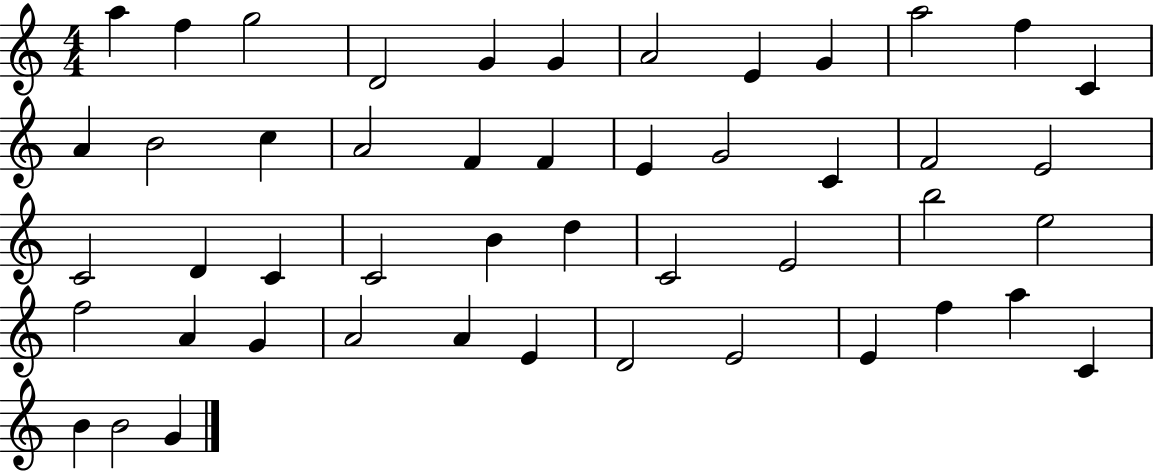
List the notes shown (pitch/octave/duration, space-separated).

A5/q F5/q G5/h D4/h G4/q G4/q A4/h E4/q G4/q A5/h F5/q C4/q A4/q B4/h C5/q A4/h F4/q F4/q E4/q G4/h C4/q F4/h E4/h C4/h D4/q C4/q C4/h B4/q D5/q C4/h E4/h B5/h E5/h F5/h A4/q G4/q A4/h A4/q E4/q D4/h E4/h E4/q F5/q A5/q C4/q B4/q B4/h G4/q